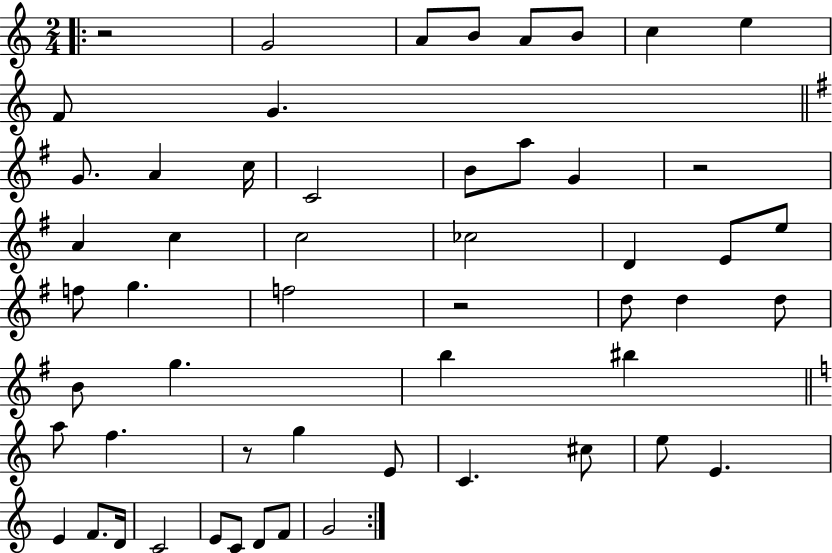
X:1
T:
M:2/4
L:1/8
K:C
|: z4 | G4 | A B A B | c2 e2 |
F G3 ||
K:G
G3/2 A2 c/2 | C4 | B a G2 | z4 |
A2 c2 | c4 | _c4 | D2 E e |
=f g3 | =f4 | z4 | d d2 d |
B g3 | b2 ^b2 ||
K:C
a f3 | z g2 E | C3 ^c | e E3 |
E2 F3/2 D/2 | C4 | E C D F | G4 :|